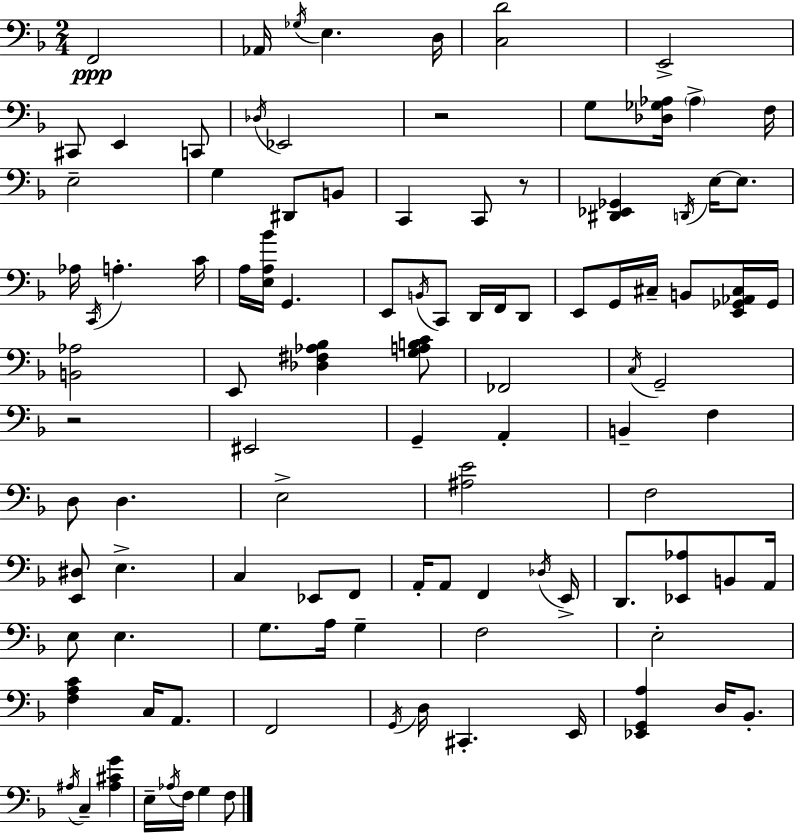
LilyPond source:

{
  \clef bass
  \numericTimeSignature
  \time 2/4
  \key f \major
  f,2\ppp | aes,16 \acciaccatura { ges16 } e4. d16 | <c d'>2 | e,2-> | \break cis,8 e,4 c,8 | \acciaccatura { des16 } ees,2 | r2 | g8 <des ges aes>16 \parenthesize aes4-> f16 | \break e2-- | g4 dis,8 b,8 | c,4 c,8 r8 | <dis, ees, ges,>4 \acciaccatura { d,16 } e16~ e8. | \break aes16 \acciaccatura { c,16 } a4.-. c'16 | a16 <e a bes'>16 g,4. | e,8 \acciaccatura { b,16 } c,8 d,16 f,16 d,8 | e,8 g,16 cis16-- b,8 <e, ges, aes, cis>16 ges,16 | \break <b, aes>2 | e,8 <des fis aes bes>4 <g a b c'>8 | fes,2 | \acciaccatura { c16 } g,2-- | \break r2 | eis,2 | g,4-- a,4-. | b,4-- f4 | \break d8 d4. | e2-> | <ais e'>2 | f2 | \break <e, dis>8 e4.-> | c4 ees,8 f,8 | a,16-. a,8 f,4 \acciaccatura { des16 } e,16-> | d,8. <ees, aes>8 b,8 a,16 | \break e8 e4. | g8. a16 g4-- | f2 | e2-. | \break <f a c'>4 c16 a,8. | f,2 | \acciaccatura { g,16 } d16 cis,4.-. e,16 | <ees, g, a>4 d16 bes,8.-. | \break \acciaccatura { ais16 } c4-- <ais cis' g'>4 | e16-- \acciaccatura { aes16 } f16 g4 f8 | \bar "|."
}